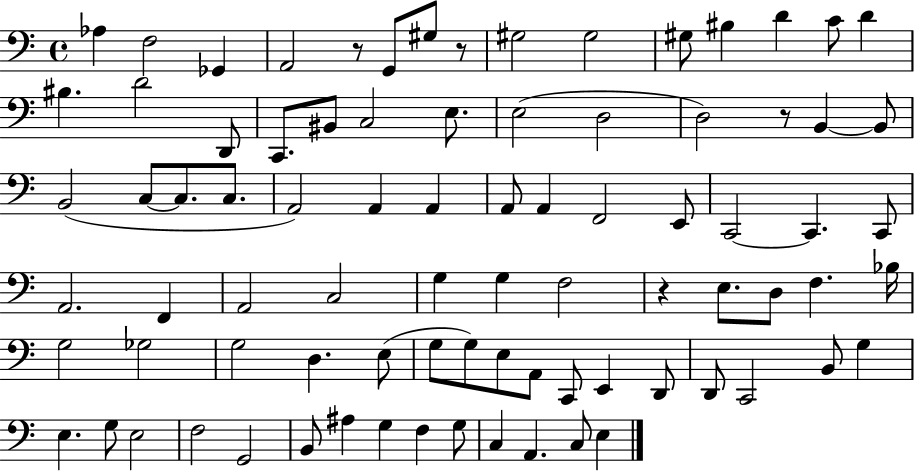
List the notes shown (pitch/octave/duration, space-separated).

Ab3/q F3/h Gb2/q A2/h R/e G2/e G#3/e R/e G#3/h G#3/h G#3/e B#3/q D4/q C4/e D4/q B#3/q. D4/h D2/e C2/e. B#2/e C3/h E3/e. E3/h D3/h D3/h R/e B2/q B2/e B2/h C3/e C3/e. C3/e. A2/h A2/q A2/q A2/e A2/q F2/h E2/e C2/h C2/q. C2/e A2/h. F2/q A2/h C3/h G3/q G3/q F3/h R/q E3/e. D3/e F3/q. Bb3/s G3/h Gb3/h G3/h D3/q. E3/e G3/e G3/e E3/e A2/e C2/e E2/q D2/e D2/e C2/h B2/e G3/q E3/q. G3/e E3/h F3/h G2/h B2/e A#3/q G3/q F3/q G3/e C3/q A2/q. C3/e E3/q